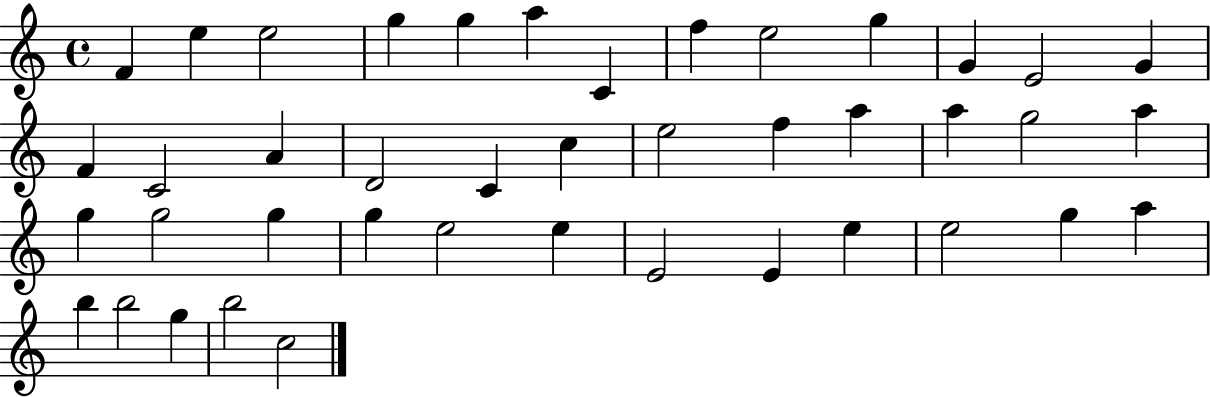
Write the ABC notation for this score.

X:1
T:
M:C
L:1/8
K:C
F2 e2 e4 | g2 g2 a2 C2 | f2 e4 g2 | G2 E4 G2 |
F2 C4 A2 | D4 C2 c2 | e4 f2 a2 | a2 g4 a2 |
g2 g4 g2 | g2 e4 e2 | E4 E2 e2 | e4 g2 a2 |
b2 b4 g2 | b4 c4 |]